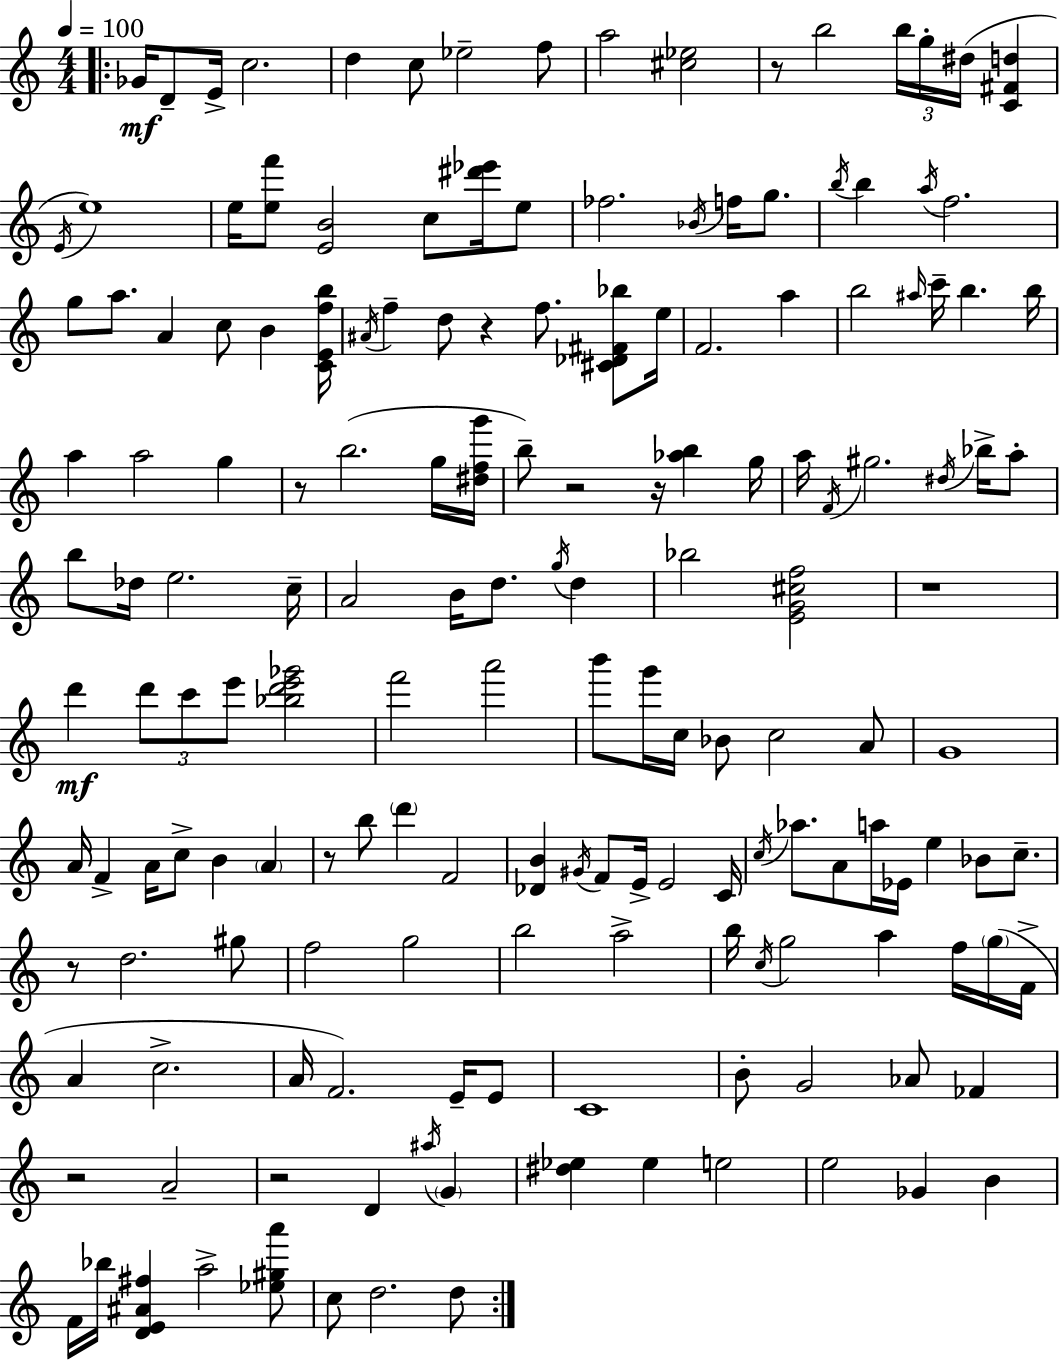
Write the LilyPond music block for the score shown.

{
  \clef treble
  \numericTimeSignature
  \time 4/4
  \key a \minor
  \tempo 4 = 100
  \repeat volta 2 { \bar ".|:" ges'16\mf d'8-- e'16-> c''2. | d''4 c''8 ees''2-- f''8 | a''2 <cis'' ees''>2 | r8 b''2 \tuplet 3/2 { b''16 g''16-. dis''16( } <c' fis' d''>4 | \break \acciaccatura { e'16 }) e''1 | e''16 <e'' f'''>8 <e' b'>2 c''8 <dis''' ees'''>16 e''8 | fes''2. \acciaccatura { bes'16 } f''16 g''8. | \acciaccatura { b''16 } b''4 \acciaccatura { a''16 } f''2. | \break g''8 a''8. a'4 c''8 b'4 <c' e' f'' b''>16 | \acciaccatura { ais'16 } f''4-- d''8 r4 f''8. <cis' des' fis' bes''>8 e''16 | f'2. a''4 | b''2 \grace { ais''16 } c'''16-- b''4. b''16 | \break a''4 a''2 g''4 | r8 b''2.( g''16 <dis'' f'' g'''>16 | b''8--) r2 r16 <aes'' b''>4 g''16 | a''16 \acciaccatura { f'16 } gis''2. \acciaccatura { dis''16 } bes''16-> a''8-. | \break b''8 des''16 e''2. c''16-- | a'2 b'16 d''8. \acciaccatura { g''16 } d''4 | bes''2 <e' g' cis'' f''>2 | r1 | \break d'''4\mf \tuplet 3/2 { d'''8 c'''8 e'''8 } <bes'' d''' e''' ges'''>2 | f'''2 a'''2 | b'''8 g'''16 c''16 bes'8 c''2 a'8 | g'1 | \break a'16 f'4-> a'16 c''8-> b'4 \parenthesize a'4 | r8 b''8 \parenthesize d'''4 f'2 | <des' b'>4 \acciaccatura { gis'16 } f'8 e'16-> e'2 c'16 | \acciaccatura { c''16 } aes''8. a'8 a''16 ees'16 e''4 bes'8 c''8.-- | \break r8 d''2. gis''8 | f''2 g''2 | b''2 a''2-> | b''16 \acciaccatura { c''16 } g''2 a''4 f''16 \parenthesize g''16( f'16-> | \break a'4 c''2.-> | a'16 f'2.) e'16-- e'8 | c'1 | b'8-. g'2 aes'8 fes'4 | \break r2 a'2-- | r2 d'4 \acciaccatura { ais''16 } \parenthesize g'4 | <dis'' ees''>4 ees''4 e''2 | e''2 ges'4 b'4 | \break f'16 bes''16 <d' e' ais' fis''>4 a''2-> <ees'' gis'' a'''>8 | c''8 d''2. d''8 | }
}